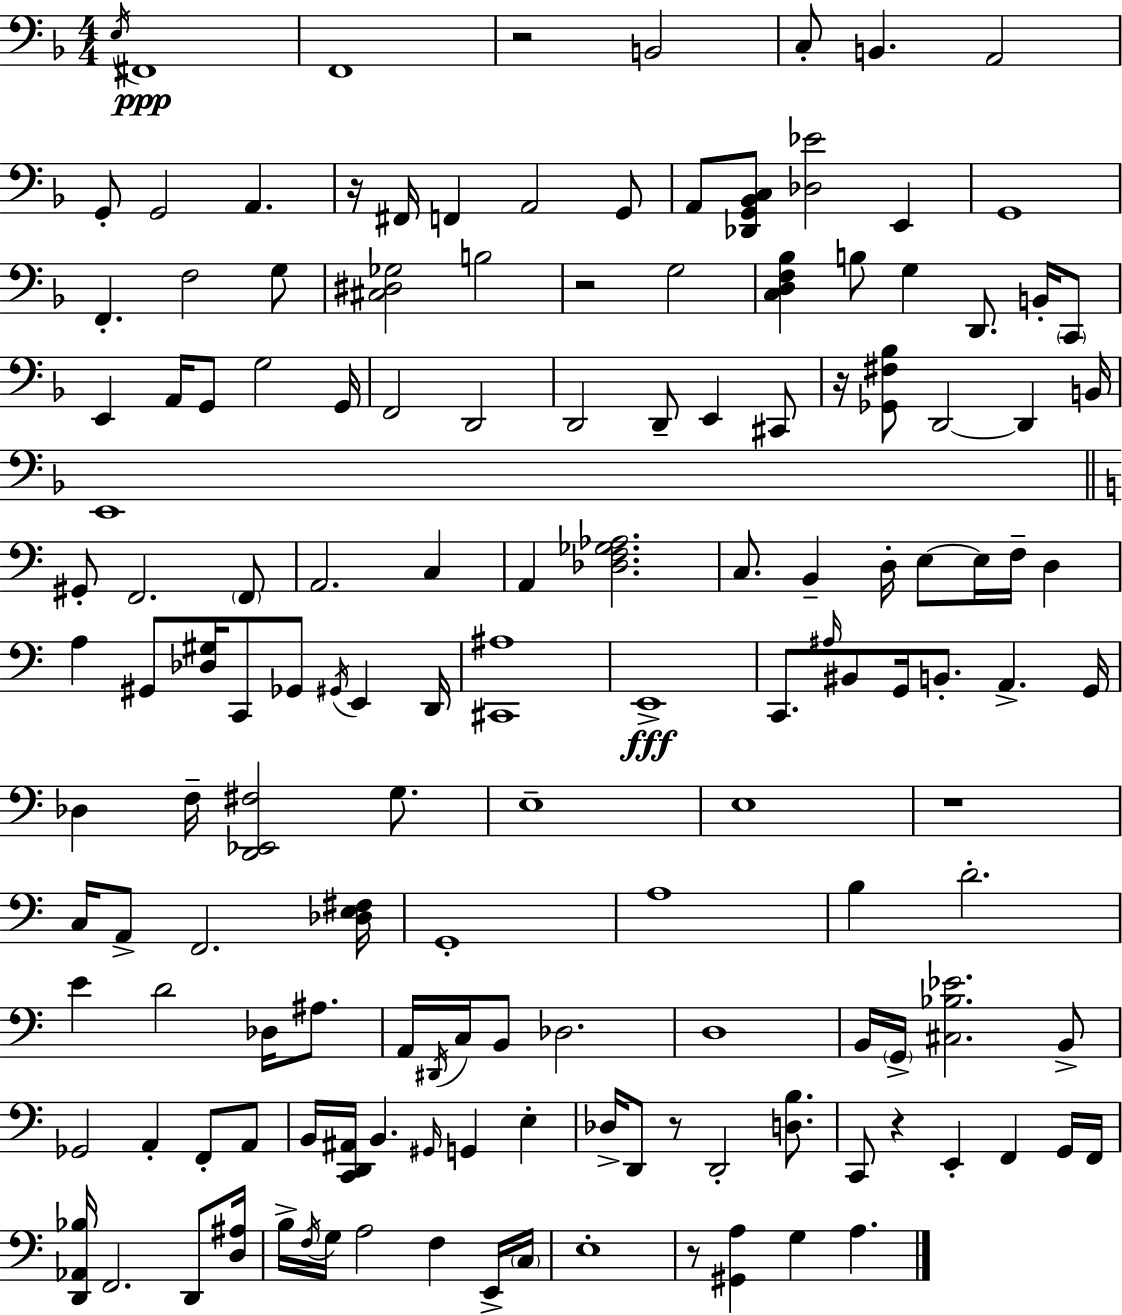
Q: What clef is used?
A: bass